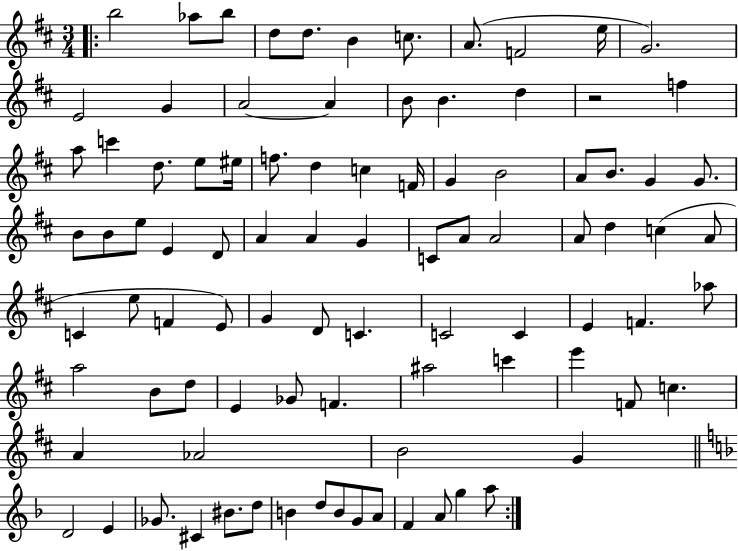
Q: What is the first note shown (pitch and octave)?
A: B5